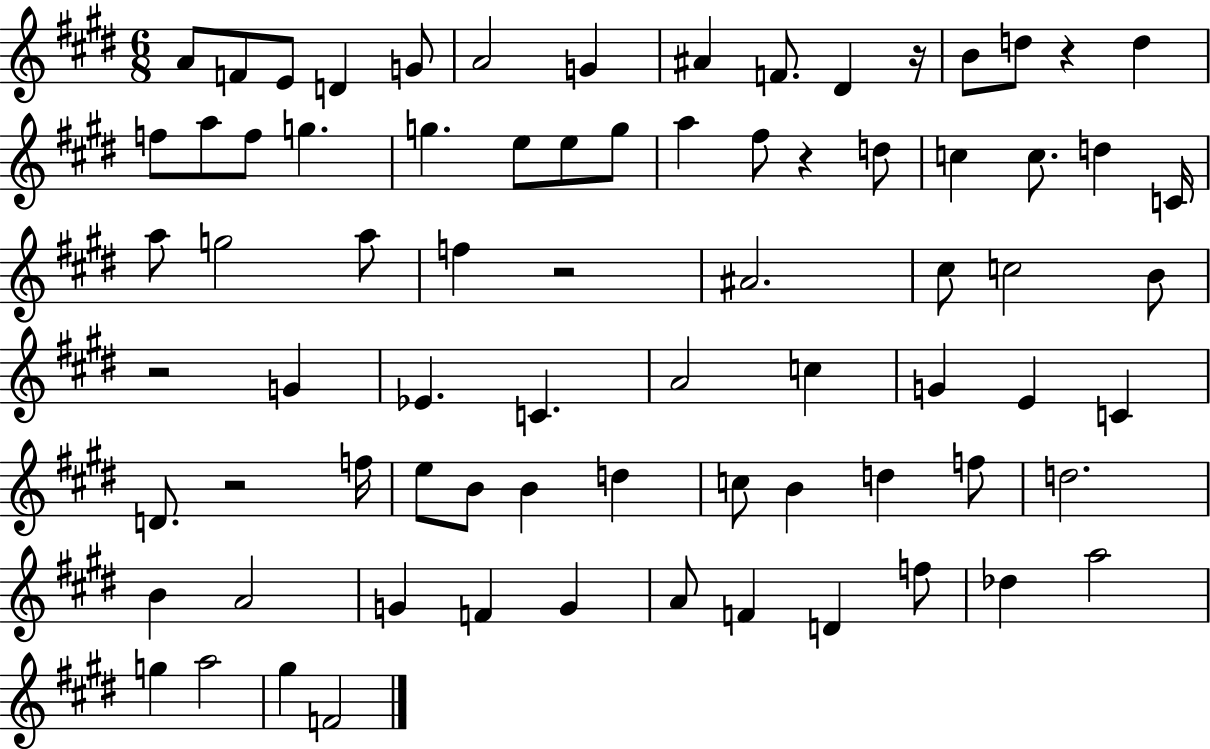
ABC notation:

X:1
T:
M:6/8
L:1/8
K:E
A =F E =D2 =G | A4 =G2 | ^A2 =F3/2 D2 z/2 | B =d z2 =d2 |
=f a =f =g3 | =g3 e e =g | a2 f z2 =d | =c2 =c3/2 =d2 =C/2 |
a =g4 a | =f2 z4 | ^A6 | c =c4 B |
z4 =G2 | _E3 =C3 | A4 =c2 | =G2 E2 =C2 |
=D3/2 z4 =f/2 | e B B2 =d2 | =c B2 =d2 =f | =d6 |
B2 A4 | =G2 =F2 =G2 | A =F2 =D2 =f | _d2 a4 |
=g2 a4 | g2 =F4 |]